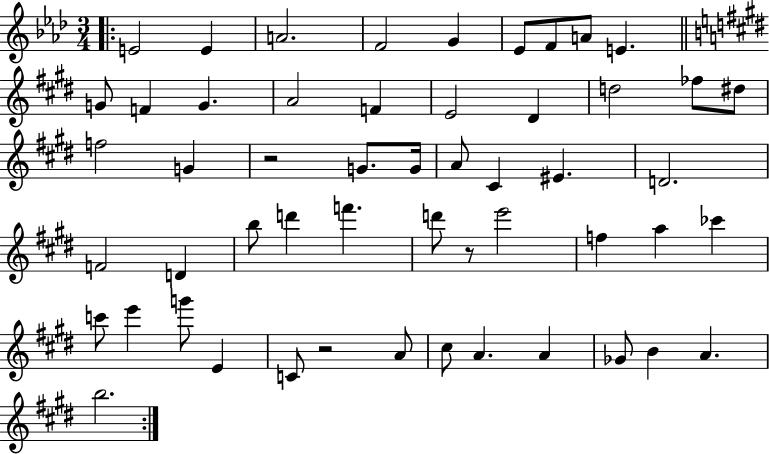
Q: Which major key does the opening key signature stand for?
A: Ab major